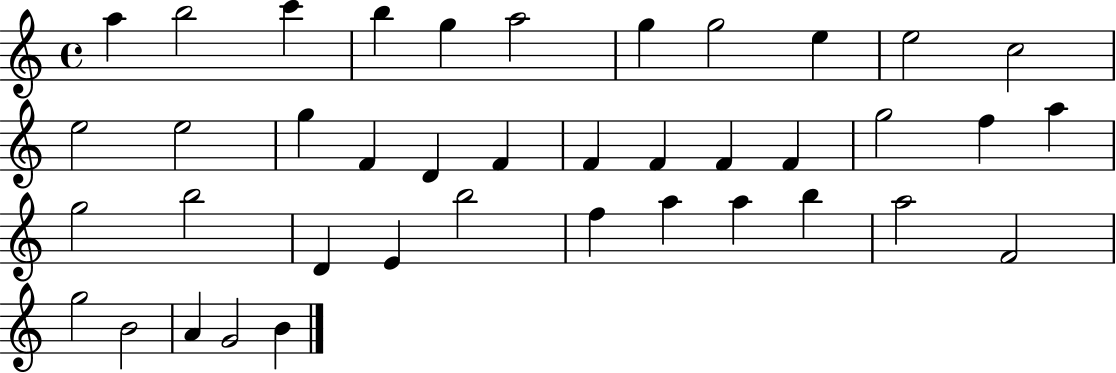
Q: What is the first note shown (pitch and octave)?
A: A5